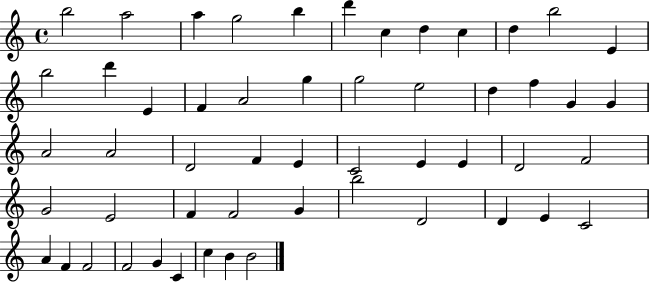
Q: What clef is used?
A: treble